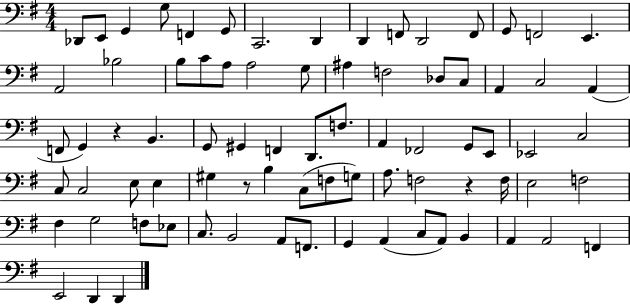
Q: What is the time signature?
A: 4/4